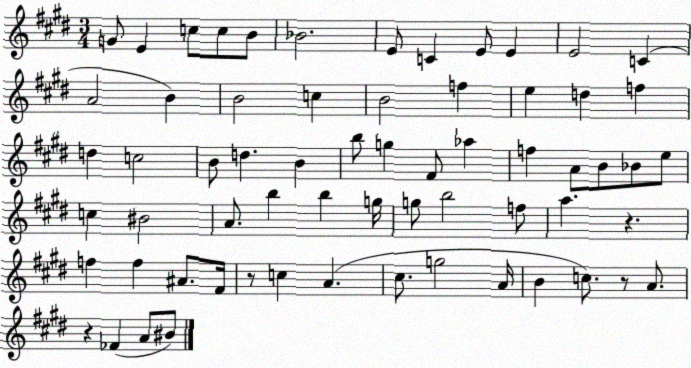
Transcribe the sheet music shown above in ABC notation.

X:1
T:
M:3/4
L:1/8
K:E
=G E2 =c =c B | _B6 | E =C2 E E2 | E4 (=C2 |
A4 B2) | B4 =c2 | B4 =f2 | e2 =d2 =f2 |
=d2 =c4 | B =d3 B2 | b =g2 F _a2 | =f2 A B _B e |
=c2 ^B4 | A3/2 b2 b2 =g/2 | =g b4 =f | a3 z3 |
=f2 =f2 ^A3/2 ^F/2 | z =c2 (A3 | c3/2 =g4 A/2 | B2 =c3/2) z A3/2 |
z2 (_F2 A ^B) |]